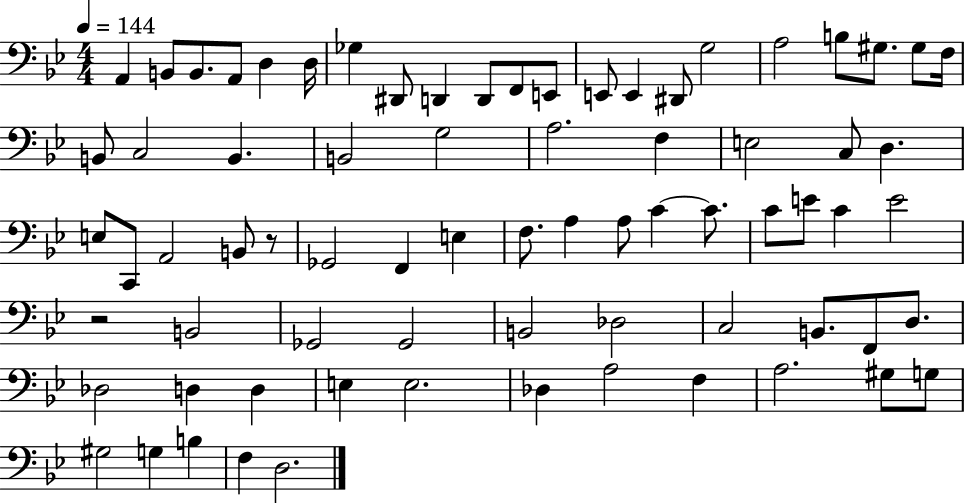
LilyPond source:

{
  \clef bass
  \numericTimeSignature
  \time 4/4
  \key bes \major
  \tempo 4 = 144
  a,4 b,8 b,8. a,8 d4 d16 | ges4 dis,8 d,4 d,8 f,8 e,8 | e,8 e,4 dis,8 g2 | a2 b8 gis8. gis8 f16 | \break b,8 c2 b,4. | b,2 g2 | a2. f4 | e2 c8 d4. | \break e8 c,8 a,2 b,8 r8 | ges,2 f,4 e4 | f8. a4 a8 c'4~ c'8. | c'8 e'8 c'4 e'2 | \break r2 b,2 | ges,2 ges,2 | b,2 des2 | c2 b,8. f,8 d8. | \break des2 d4 d4 | e4 e2. | des4 a2 f4 | a2. gis8 g8 | \break gis2 g4 b4 | f4 d2. | \bar "|."
}